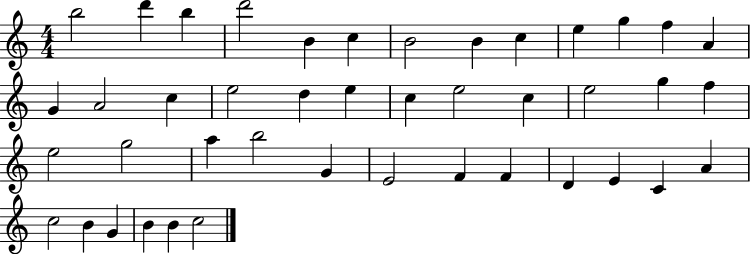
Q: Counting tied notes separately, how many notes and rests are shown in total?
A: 43